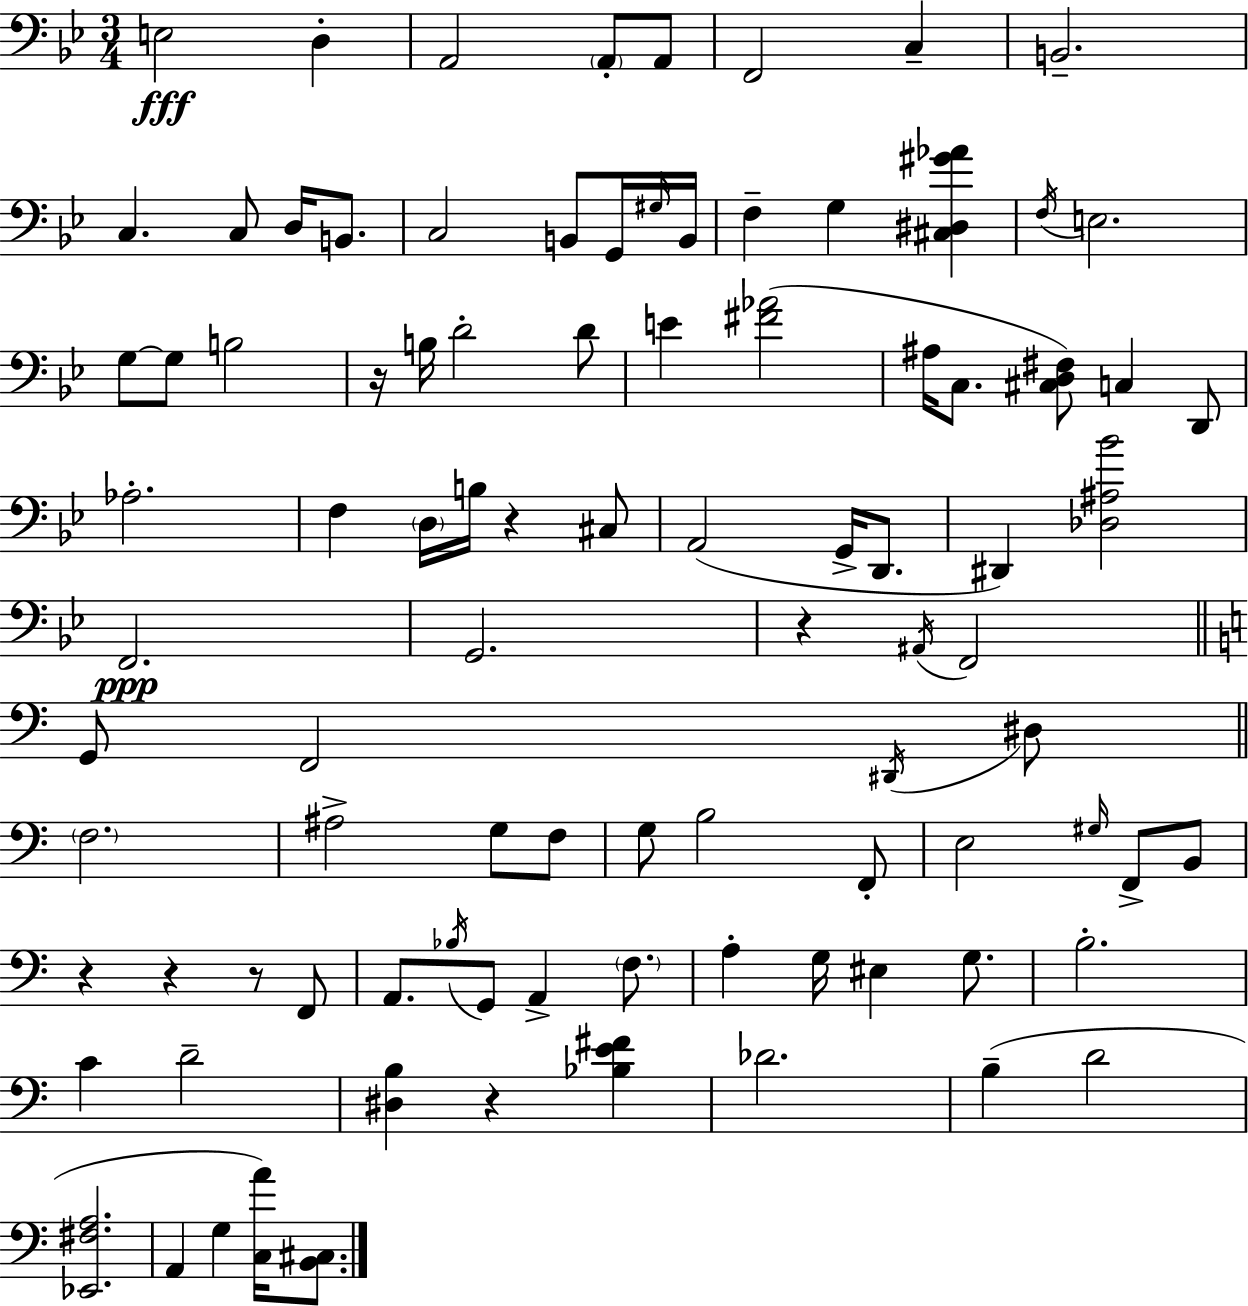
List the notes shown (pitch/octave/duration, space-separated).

E3/h D3/q A2/h A2/e A2/e F2/h C3/q B2/h. C3/q. C3/e D3/s B2/e. C3/h B2/e G2/s {G#3/s} B2/s F3/q G3/q [C#3,D#3,G#4,Ab4]/q {F3/s} E3/h. G3/e G3/e B3/h R/s B3/s D4/h D4/e E4/q [F#4,Ab4]/h A#3/s C3/e. [C#3,D3,F#3]/e C3/q D2/e Ab3/h. F3/q D3/s B3/s R/q C#3/e A2/h G2/s D2/e. D#2/q [Db3,A#3,Bb4]/h F2/h. G2/h. R/q {A#2/s} F2/h G2/e F2/h {D#2/s} D#3/e F3/h. A#3/h G3/e F3/e G3/e B3/h F2/e E3/h {G#3/s} F2/e B2/e R/q R/q R/e F2/e A2/e. {Bb3/s} G2/e A2/q F3/e. A3/q G3/s E#3/q G3/e. B3/h. C4/q D4/h [D#3,B3]/q R/q [Bb3,E4,F#4]/q Db4/h. B3/q D4/h [Eb2,F#3,A3]/h. A2/q G3/q [C3,A4]/s [B2,C#3]/e.